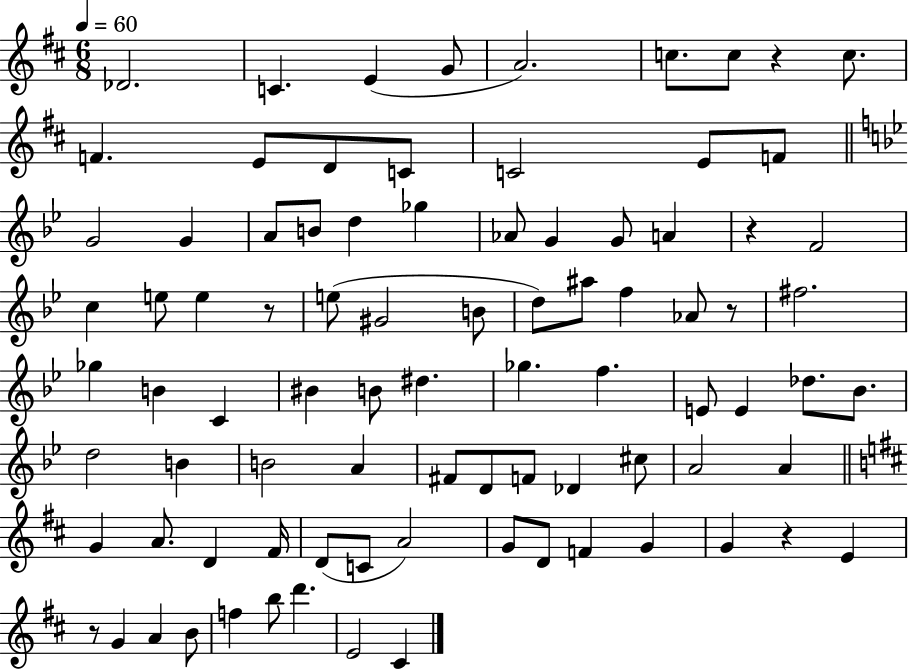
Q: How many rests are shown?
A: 6